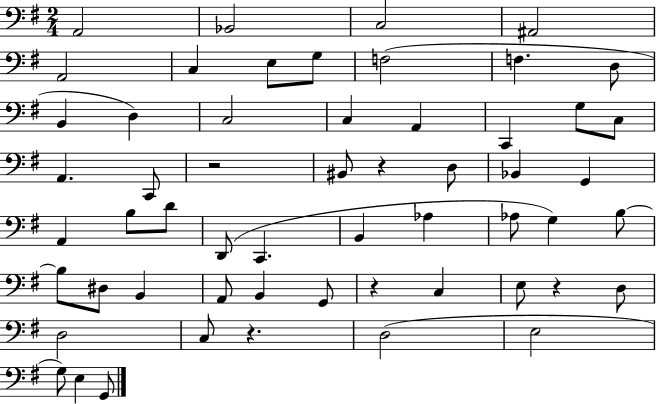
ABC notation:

X:1
T:
M:2/4
L:1/8
K:G clef=bass
A,,4 | _B,,4 | C,4 | ^A,,4 |
A,,4 | C,2 E, G, | (=F,4 | =F,3 D, |
B,,2 D,2) | C,4 | C,2 A,,2 | C,,2 G, C, |
A,,3 C,, | z4 | ^B,, z2 D, | _B,,2 G,,2 |
A,,2 B, D | (D,, C,,3 | B,,2 _A,2 | _A, G,2) B,- |
B, ^D, B,,2 | A,, B,,2 G,, | z2 C,2 | E, z2 D, |
D,4 | C, z3 | (D,4 | E,4 |
G,) E,2 G,, |]